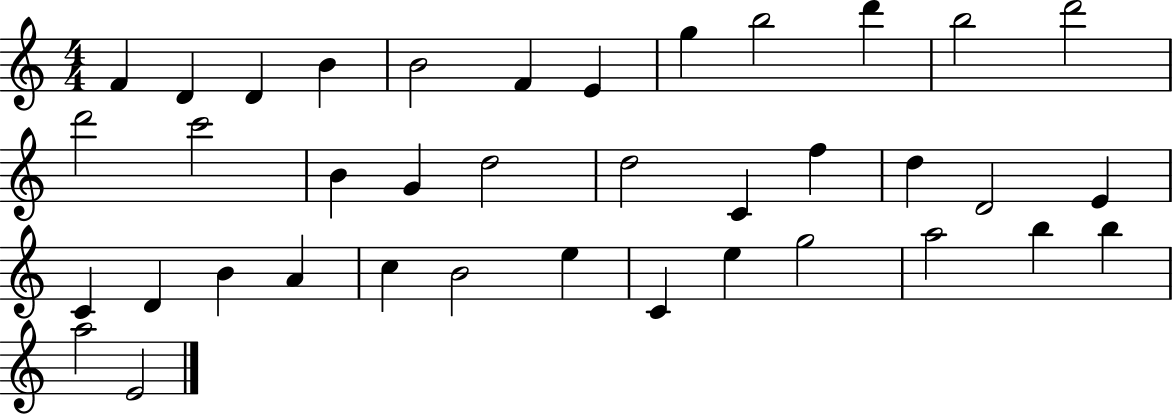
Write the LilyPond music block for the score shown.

{
  \clef treble
  \numericTimeSignature
  \time 4/4
  \key c \major
  f'4 d'4 d'4 b'4 | b'2 f'4 e'4 | g''4 b''2 d'''4 | b''2 d'''2 | \break d'''2 c'''2 | b'4 g'4 d''2 | d''2 c'4 f''4 | d''4 d'2 e'4 | \break c'4 d'4 b'4 a'4 | c''4 b'2 e''4 | c'4 e''4 g''2 | a''2 b''4 b''4 | \break a''2 e'2 | \bar "|."
}